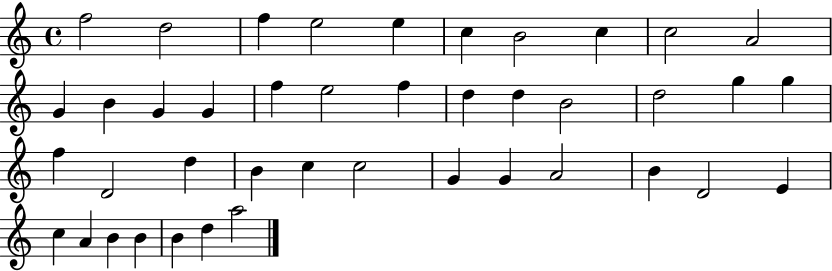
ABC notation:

X:1
T:
M:C
L:1/8
K:C
f4 d4 | f2 e4 e2 | c2 B4 c2 | c4 A4 |
G2 B2 G2 G2 | f2 e4 f2 | d2 d2 B4 | d4 g2 g2 |
f2 D4 d2 | B2 c2 c4 | G2 G2 A4 | B2 D4 E2 |
c2 A2 B2 B2 | B2 d2 a4 |]